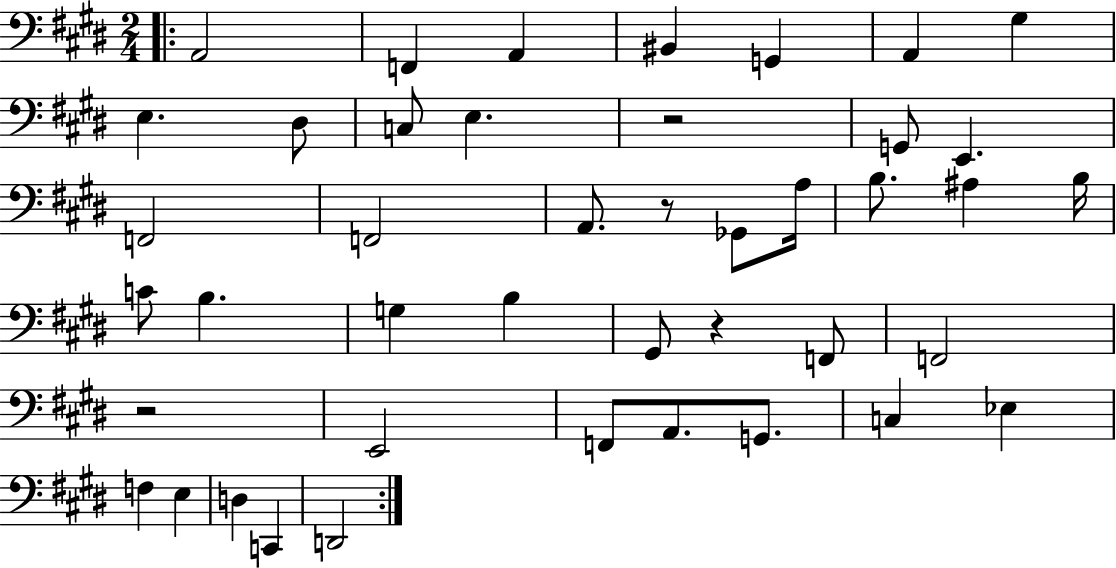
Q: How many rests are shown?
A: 4